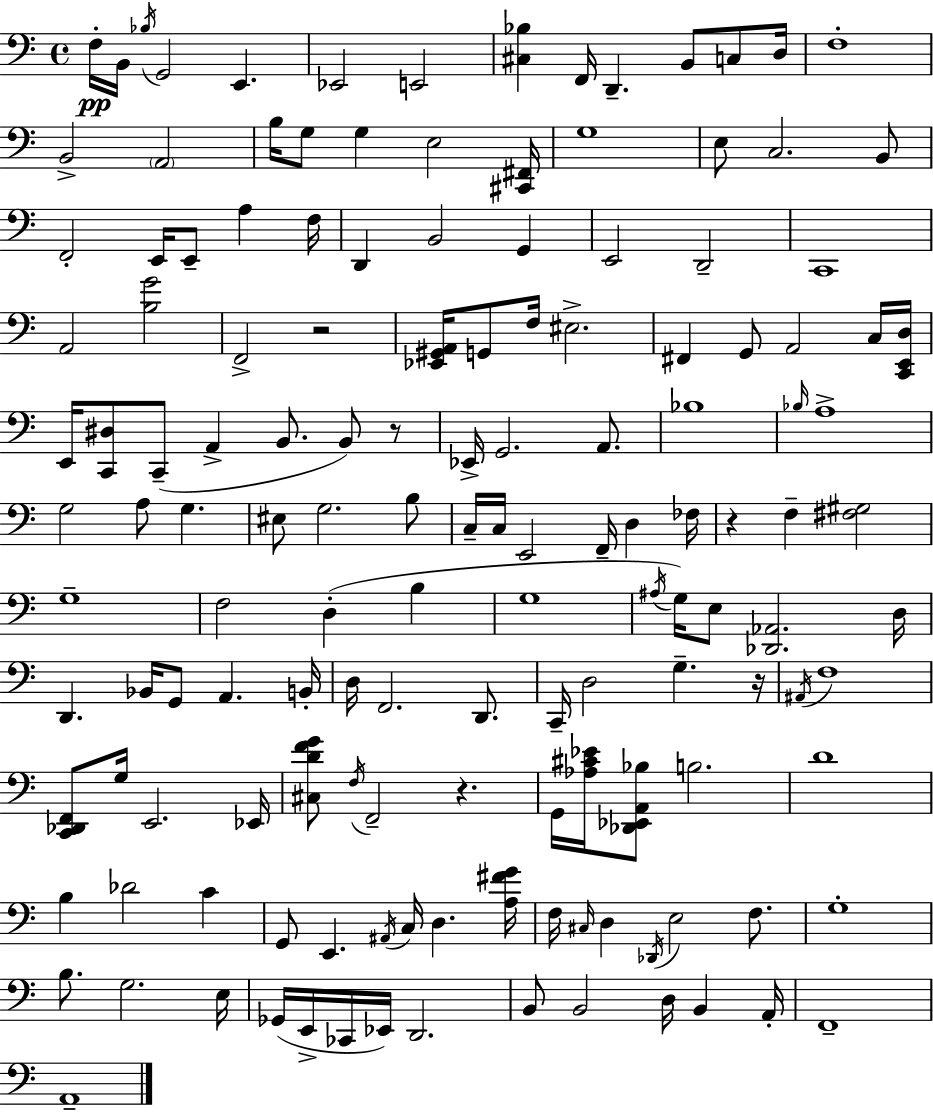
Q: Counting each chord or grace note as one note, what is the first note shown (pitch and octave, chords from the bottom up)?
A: F3